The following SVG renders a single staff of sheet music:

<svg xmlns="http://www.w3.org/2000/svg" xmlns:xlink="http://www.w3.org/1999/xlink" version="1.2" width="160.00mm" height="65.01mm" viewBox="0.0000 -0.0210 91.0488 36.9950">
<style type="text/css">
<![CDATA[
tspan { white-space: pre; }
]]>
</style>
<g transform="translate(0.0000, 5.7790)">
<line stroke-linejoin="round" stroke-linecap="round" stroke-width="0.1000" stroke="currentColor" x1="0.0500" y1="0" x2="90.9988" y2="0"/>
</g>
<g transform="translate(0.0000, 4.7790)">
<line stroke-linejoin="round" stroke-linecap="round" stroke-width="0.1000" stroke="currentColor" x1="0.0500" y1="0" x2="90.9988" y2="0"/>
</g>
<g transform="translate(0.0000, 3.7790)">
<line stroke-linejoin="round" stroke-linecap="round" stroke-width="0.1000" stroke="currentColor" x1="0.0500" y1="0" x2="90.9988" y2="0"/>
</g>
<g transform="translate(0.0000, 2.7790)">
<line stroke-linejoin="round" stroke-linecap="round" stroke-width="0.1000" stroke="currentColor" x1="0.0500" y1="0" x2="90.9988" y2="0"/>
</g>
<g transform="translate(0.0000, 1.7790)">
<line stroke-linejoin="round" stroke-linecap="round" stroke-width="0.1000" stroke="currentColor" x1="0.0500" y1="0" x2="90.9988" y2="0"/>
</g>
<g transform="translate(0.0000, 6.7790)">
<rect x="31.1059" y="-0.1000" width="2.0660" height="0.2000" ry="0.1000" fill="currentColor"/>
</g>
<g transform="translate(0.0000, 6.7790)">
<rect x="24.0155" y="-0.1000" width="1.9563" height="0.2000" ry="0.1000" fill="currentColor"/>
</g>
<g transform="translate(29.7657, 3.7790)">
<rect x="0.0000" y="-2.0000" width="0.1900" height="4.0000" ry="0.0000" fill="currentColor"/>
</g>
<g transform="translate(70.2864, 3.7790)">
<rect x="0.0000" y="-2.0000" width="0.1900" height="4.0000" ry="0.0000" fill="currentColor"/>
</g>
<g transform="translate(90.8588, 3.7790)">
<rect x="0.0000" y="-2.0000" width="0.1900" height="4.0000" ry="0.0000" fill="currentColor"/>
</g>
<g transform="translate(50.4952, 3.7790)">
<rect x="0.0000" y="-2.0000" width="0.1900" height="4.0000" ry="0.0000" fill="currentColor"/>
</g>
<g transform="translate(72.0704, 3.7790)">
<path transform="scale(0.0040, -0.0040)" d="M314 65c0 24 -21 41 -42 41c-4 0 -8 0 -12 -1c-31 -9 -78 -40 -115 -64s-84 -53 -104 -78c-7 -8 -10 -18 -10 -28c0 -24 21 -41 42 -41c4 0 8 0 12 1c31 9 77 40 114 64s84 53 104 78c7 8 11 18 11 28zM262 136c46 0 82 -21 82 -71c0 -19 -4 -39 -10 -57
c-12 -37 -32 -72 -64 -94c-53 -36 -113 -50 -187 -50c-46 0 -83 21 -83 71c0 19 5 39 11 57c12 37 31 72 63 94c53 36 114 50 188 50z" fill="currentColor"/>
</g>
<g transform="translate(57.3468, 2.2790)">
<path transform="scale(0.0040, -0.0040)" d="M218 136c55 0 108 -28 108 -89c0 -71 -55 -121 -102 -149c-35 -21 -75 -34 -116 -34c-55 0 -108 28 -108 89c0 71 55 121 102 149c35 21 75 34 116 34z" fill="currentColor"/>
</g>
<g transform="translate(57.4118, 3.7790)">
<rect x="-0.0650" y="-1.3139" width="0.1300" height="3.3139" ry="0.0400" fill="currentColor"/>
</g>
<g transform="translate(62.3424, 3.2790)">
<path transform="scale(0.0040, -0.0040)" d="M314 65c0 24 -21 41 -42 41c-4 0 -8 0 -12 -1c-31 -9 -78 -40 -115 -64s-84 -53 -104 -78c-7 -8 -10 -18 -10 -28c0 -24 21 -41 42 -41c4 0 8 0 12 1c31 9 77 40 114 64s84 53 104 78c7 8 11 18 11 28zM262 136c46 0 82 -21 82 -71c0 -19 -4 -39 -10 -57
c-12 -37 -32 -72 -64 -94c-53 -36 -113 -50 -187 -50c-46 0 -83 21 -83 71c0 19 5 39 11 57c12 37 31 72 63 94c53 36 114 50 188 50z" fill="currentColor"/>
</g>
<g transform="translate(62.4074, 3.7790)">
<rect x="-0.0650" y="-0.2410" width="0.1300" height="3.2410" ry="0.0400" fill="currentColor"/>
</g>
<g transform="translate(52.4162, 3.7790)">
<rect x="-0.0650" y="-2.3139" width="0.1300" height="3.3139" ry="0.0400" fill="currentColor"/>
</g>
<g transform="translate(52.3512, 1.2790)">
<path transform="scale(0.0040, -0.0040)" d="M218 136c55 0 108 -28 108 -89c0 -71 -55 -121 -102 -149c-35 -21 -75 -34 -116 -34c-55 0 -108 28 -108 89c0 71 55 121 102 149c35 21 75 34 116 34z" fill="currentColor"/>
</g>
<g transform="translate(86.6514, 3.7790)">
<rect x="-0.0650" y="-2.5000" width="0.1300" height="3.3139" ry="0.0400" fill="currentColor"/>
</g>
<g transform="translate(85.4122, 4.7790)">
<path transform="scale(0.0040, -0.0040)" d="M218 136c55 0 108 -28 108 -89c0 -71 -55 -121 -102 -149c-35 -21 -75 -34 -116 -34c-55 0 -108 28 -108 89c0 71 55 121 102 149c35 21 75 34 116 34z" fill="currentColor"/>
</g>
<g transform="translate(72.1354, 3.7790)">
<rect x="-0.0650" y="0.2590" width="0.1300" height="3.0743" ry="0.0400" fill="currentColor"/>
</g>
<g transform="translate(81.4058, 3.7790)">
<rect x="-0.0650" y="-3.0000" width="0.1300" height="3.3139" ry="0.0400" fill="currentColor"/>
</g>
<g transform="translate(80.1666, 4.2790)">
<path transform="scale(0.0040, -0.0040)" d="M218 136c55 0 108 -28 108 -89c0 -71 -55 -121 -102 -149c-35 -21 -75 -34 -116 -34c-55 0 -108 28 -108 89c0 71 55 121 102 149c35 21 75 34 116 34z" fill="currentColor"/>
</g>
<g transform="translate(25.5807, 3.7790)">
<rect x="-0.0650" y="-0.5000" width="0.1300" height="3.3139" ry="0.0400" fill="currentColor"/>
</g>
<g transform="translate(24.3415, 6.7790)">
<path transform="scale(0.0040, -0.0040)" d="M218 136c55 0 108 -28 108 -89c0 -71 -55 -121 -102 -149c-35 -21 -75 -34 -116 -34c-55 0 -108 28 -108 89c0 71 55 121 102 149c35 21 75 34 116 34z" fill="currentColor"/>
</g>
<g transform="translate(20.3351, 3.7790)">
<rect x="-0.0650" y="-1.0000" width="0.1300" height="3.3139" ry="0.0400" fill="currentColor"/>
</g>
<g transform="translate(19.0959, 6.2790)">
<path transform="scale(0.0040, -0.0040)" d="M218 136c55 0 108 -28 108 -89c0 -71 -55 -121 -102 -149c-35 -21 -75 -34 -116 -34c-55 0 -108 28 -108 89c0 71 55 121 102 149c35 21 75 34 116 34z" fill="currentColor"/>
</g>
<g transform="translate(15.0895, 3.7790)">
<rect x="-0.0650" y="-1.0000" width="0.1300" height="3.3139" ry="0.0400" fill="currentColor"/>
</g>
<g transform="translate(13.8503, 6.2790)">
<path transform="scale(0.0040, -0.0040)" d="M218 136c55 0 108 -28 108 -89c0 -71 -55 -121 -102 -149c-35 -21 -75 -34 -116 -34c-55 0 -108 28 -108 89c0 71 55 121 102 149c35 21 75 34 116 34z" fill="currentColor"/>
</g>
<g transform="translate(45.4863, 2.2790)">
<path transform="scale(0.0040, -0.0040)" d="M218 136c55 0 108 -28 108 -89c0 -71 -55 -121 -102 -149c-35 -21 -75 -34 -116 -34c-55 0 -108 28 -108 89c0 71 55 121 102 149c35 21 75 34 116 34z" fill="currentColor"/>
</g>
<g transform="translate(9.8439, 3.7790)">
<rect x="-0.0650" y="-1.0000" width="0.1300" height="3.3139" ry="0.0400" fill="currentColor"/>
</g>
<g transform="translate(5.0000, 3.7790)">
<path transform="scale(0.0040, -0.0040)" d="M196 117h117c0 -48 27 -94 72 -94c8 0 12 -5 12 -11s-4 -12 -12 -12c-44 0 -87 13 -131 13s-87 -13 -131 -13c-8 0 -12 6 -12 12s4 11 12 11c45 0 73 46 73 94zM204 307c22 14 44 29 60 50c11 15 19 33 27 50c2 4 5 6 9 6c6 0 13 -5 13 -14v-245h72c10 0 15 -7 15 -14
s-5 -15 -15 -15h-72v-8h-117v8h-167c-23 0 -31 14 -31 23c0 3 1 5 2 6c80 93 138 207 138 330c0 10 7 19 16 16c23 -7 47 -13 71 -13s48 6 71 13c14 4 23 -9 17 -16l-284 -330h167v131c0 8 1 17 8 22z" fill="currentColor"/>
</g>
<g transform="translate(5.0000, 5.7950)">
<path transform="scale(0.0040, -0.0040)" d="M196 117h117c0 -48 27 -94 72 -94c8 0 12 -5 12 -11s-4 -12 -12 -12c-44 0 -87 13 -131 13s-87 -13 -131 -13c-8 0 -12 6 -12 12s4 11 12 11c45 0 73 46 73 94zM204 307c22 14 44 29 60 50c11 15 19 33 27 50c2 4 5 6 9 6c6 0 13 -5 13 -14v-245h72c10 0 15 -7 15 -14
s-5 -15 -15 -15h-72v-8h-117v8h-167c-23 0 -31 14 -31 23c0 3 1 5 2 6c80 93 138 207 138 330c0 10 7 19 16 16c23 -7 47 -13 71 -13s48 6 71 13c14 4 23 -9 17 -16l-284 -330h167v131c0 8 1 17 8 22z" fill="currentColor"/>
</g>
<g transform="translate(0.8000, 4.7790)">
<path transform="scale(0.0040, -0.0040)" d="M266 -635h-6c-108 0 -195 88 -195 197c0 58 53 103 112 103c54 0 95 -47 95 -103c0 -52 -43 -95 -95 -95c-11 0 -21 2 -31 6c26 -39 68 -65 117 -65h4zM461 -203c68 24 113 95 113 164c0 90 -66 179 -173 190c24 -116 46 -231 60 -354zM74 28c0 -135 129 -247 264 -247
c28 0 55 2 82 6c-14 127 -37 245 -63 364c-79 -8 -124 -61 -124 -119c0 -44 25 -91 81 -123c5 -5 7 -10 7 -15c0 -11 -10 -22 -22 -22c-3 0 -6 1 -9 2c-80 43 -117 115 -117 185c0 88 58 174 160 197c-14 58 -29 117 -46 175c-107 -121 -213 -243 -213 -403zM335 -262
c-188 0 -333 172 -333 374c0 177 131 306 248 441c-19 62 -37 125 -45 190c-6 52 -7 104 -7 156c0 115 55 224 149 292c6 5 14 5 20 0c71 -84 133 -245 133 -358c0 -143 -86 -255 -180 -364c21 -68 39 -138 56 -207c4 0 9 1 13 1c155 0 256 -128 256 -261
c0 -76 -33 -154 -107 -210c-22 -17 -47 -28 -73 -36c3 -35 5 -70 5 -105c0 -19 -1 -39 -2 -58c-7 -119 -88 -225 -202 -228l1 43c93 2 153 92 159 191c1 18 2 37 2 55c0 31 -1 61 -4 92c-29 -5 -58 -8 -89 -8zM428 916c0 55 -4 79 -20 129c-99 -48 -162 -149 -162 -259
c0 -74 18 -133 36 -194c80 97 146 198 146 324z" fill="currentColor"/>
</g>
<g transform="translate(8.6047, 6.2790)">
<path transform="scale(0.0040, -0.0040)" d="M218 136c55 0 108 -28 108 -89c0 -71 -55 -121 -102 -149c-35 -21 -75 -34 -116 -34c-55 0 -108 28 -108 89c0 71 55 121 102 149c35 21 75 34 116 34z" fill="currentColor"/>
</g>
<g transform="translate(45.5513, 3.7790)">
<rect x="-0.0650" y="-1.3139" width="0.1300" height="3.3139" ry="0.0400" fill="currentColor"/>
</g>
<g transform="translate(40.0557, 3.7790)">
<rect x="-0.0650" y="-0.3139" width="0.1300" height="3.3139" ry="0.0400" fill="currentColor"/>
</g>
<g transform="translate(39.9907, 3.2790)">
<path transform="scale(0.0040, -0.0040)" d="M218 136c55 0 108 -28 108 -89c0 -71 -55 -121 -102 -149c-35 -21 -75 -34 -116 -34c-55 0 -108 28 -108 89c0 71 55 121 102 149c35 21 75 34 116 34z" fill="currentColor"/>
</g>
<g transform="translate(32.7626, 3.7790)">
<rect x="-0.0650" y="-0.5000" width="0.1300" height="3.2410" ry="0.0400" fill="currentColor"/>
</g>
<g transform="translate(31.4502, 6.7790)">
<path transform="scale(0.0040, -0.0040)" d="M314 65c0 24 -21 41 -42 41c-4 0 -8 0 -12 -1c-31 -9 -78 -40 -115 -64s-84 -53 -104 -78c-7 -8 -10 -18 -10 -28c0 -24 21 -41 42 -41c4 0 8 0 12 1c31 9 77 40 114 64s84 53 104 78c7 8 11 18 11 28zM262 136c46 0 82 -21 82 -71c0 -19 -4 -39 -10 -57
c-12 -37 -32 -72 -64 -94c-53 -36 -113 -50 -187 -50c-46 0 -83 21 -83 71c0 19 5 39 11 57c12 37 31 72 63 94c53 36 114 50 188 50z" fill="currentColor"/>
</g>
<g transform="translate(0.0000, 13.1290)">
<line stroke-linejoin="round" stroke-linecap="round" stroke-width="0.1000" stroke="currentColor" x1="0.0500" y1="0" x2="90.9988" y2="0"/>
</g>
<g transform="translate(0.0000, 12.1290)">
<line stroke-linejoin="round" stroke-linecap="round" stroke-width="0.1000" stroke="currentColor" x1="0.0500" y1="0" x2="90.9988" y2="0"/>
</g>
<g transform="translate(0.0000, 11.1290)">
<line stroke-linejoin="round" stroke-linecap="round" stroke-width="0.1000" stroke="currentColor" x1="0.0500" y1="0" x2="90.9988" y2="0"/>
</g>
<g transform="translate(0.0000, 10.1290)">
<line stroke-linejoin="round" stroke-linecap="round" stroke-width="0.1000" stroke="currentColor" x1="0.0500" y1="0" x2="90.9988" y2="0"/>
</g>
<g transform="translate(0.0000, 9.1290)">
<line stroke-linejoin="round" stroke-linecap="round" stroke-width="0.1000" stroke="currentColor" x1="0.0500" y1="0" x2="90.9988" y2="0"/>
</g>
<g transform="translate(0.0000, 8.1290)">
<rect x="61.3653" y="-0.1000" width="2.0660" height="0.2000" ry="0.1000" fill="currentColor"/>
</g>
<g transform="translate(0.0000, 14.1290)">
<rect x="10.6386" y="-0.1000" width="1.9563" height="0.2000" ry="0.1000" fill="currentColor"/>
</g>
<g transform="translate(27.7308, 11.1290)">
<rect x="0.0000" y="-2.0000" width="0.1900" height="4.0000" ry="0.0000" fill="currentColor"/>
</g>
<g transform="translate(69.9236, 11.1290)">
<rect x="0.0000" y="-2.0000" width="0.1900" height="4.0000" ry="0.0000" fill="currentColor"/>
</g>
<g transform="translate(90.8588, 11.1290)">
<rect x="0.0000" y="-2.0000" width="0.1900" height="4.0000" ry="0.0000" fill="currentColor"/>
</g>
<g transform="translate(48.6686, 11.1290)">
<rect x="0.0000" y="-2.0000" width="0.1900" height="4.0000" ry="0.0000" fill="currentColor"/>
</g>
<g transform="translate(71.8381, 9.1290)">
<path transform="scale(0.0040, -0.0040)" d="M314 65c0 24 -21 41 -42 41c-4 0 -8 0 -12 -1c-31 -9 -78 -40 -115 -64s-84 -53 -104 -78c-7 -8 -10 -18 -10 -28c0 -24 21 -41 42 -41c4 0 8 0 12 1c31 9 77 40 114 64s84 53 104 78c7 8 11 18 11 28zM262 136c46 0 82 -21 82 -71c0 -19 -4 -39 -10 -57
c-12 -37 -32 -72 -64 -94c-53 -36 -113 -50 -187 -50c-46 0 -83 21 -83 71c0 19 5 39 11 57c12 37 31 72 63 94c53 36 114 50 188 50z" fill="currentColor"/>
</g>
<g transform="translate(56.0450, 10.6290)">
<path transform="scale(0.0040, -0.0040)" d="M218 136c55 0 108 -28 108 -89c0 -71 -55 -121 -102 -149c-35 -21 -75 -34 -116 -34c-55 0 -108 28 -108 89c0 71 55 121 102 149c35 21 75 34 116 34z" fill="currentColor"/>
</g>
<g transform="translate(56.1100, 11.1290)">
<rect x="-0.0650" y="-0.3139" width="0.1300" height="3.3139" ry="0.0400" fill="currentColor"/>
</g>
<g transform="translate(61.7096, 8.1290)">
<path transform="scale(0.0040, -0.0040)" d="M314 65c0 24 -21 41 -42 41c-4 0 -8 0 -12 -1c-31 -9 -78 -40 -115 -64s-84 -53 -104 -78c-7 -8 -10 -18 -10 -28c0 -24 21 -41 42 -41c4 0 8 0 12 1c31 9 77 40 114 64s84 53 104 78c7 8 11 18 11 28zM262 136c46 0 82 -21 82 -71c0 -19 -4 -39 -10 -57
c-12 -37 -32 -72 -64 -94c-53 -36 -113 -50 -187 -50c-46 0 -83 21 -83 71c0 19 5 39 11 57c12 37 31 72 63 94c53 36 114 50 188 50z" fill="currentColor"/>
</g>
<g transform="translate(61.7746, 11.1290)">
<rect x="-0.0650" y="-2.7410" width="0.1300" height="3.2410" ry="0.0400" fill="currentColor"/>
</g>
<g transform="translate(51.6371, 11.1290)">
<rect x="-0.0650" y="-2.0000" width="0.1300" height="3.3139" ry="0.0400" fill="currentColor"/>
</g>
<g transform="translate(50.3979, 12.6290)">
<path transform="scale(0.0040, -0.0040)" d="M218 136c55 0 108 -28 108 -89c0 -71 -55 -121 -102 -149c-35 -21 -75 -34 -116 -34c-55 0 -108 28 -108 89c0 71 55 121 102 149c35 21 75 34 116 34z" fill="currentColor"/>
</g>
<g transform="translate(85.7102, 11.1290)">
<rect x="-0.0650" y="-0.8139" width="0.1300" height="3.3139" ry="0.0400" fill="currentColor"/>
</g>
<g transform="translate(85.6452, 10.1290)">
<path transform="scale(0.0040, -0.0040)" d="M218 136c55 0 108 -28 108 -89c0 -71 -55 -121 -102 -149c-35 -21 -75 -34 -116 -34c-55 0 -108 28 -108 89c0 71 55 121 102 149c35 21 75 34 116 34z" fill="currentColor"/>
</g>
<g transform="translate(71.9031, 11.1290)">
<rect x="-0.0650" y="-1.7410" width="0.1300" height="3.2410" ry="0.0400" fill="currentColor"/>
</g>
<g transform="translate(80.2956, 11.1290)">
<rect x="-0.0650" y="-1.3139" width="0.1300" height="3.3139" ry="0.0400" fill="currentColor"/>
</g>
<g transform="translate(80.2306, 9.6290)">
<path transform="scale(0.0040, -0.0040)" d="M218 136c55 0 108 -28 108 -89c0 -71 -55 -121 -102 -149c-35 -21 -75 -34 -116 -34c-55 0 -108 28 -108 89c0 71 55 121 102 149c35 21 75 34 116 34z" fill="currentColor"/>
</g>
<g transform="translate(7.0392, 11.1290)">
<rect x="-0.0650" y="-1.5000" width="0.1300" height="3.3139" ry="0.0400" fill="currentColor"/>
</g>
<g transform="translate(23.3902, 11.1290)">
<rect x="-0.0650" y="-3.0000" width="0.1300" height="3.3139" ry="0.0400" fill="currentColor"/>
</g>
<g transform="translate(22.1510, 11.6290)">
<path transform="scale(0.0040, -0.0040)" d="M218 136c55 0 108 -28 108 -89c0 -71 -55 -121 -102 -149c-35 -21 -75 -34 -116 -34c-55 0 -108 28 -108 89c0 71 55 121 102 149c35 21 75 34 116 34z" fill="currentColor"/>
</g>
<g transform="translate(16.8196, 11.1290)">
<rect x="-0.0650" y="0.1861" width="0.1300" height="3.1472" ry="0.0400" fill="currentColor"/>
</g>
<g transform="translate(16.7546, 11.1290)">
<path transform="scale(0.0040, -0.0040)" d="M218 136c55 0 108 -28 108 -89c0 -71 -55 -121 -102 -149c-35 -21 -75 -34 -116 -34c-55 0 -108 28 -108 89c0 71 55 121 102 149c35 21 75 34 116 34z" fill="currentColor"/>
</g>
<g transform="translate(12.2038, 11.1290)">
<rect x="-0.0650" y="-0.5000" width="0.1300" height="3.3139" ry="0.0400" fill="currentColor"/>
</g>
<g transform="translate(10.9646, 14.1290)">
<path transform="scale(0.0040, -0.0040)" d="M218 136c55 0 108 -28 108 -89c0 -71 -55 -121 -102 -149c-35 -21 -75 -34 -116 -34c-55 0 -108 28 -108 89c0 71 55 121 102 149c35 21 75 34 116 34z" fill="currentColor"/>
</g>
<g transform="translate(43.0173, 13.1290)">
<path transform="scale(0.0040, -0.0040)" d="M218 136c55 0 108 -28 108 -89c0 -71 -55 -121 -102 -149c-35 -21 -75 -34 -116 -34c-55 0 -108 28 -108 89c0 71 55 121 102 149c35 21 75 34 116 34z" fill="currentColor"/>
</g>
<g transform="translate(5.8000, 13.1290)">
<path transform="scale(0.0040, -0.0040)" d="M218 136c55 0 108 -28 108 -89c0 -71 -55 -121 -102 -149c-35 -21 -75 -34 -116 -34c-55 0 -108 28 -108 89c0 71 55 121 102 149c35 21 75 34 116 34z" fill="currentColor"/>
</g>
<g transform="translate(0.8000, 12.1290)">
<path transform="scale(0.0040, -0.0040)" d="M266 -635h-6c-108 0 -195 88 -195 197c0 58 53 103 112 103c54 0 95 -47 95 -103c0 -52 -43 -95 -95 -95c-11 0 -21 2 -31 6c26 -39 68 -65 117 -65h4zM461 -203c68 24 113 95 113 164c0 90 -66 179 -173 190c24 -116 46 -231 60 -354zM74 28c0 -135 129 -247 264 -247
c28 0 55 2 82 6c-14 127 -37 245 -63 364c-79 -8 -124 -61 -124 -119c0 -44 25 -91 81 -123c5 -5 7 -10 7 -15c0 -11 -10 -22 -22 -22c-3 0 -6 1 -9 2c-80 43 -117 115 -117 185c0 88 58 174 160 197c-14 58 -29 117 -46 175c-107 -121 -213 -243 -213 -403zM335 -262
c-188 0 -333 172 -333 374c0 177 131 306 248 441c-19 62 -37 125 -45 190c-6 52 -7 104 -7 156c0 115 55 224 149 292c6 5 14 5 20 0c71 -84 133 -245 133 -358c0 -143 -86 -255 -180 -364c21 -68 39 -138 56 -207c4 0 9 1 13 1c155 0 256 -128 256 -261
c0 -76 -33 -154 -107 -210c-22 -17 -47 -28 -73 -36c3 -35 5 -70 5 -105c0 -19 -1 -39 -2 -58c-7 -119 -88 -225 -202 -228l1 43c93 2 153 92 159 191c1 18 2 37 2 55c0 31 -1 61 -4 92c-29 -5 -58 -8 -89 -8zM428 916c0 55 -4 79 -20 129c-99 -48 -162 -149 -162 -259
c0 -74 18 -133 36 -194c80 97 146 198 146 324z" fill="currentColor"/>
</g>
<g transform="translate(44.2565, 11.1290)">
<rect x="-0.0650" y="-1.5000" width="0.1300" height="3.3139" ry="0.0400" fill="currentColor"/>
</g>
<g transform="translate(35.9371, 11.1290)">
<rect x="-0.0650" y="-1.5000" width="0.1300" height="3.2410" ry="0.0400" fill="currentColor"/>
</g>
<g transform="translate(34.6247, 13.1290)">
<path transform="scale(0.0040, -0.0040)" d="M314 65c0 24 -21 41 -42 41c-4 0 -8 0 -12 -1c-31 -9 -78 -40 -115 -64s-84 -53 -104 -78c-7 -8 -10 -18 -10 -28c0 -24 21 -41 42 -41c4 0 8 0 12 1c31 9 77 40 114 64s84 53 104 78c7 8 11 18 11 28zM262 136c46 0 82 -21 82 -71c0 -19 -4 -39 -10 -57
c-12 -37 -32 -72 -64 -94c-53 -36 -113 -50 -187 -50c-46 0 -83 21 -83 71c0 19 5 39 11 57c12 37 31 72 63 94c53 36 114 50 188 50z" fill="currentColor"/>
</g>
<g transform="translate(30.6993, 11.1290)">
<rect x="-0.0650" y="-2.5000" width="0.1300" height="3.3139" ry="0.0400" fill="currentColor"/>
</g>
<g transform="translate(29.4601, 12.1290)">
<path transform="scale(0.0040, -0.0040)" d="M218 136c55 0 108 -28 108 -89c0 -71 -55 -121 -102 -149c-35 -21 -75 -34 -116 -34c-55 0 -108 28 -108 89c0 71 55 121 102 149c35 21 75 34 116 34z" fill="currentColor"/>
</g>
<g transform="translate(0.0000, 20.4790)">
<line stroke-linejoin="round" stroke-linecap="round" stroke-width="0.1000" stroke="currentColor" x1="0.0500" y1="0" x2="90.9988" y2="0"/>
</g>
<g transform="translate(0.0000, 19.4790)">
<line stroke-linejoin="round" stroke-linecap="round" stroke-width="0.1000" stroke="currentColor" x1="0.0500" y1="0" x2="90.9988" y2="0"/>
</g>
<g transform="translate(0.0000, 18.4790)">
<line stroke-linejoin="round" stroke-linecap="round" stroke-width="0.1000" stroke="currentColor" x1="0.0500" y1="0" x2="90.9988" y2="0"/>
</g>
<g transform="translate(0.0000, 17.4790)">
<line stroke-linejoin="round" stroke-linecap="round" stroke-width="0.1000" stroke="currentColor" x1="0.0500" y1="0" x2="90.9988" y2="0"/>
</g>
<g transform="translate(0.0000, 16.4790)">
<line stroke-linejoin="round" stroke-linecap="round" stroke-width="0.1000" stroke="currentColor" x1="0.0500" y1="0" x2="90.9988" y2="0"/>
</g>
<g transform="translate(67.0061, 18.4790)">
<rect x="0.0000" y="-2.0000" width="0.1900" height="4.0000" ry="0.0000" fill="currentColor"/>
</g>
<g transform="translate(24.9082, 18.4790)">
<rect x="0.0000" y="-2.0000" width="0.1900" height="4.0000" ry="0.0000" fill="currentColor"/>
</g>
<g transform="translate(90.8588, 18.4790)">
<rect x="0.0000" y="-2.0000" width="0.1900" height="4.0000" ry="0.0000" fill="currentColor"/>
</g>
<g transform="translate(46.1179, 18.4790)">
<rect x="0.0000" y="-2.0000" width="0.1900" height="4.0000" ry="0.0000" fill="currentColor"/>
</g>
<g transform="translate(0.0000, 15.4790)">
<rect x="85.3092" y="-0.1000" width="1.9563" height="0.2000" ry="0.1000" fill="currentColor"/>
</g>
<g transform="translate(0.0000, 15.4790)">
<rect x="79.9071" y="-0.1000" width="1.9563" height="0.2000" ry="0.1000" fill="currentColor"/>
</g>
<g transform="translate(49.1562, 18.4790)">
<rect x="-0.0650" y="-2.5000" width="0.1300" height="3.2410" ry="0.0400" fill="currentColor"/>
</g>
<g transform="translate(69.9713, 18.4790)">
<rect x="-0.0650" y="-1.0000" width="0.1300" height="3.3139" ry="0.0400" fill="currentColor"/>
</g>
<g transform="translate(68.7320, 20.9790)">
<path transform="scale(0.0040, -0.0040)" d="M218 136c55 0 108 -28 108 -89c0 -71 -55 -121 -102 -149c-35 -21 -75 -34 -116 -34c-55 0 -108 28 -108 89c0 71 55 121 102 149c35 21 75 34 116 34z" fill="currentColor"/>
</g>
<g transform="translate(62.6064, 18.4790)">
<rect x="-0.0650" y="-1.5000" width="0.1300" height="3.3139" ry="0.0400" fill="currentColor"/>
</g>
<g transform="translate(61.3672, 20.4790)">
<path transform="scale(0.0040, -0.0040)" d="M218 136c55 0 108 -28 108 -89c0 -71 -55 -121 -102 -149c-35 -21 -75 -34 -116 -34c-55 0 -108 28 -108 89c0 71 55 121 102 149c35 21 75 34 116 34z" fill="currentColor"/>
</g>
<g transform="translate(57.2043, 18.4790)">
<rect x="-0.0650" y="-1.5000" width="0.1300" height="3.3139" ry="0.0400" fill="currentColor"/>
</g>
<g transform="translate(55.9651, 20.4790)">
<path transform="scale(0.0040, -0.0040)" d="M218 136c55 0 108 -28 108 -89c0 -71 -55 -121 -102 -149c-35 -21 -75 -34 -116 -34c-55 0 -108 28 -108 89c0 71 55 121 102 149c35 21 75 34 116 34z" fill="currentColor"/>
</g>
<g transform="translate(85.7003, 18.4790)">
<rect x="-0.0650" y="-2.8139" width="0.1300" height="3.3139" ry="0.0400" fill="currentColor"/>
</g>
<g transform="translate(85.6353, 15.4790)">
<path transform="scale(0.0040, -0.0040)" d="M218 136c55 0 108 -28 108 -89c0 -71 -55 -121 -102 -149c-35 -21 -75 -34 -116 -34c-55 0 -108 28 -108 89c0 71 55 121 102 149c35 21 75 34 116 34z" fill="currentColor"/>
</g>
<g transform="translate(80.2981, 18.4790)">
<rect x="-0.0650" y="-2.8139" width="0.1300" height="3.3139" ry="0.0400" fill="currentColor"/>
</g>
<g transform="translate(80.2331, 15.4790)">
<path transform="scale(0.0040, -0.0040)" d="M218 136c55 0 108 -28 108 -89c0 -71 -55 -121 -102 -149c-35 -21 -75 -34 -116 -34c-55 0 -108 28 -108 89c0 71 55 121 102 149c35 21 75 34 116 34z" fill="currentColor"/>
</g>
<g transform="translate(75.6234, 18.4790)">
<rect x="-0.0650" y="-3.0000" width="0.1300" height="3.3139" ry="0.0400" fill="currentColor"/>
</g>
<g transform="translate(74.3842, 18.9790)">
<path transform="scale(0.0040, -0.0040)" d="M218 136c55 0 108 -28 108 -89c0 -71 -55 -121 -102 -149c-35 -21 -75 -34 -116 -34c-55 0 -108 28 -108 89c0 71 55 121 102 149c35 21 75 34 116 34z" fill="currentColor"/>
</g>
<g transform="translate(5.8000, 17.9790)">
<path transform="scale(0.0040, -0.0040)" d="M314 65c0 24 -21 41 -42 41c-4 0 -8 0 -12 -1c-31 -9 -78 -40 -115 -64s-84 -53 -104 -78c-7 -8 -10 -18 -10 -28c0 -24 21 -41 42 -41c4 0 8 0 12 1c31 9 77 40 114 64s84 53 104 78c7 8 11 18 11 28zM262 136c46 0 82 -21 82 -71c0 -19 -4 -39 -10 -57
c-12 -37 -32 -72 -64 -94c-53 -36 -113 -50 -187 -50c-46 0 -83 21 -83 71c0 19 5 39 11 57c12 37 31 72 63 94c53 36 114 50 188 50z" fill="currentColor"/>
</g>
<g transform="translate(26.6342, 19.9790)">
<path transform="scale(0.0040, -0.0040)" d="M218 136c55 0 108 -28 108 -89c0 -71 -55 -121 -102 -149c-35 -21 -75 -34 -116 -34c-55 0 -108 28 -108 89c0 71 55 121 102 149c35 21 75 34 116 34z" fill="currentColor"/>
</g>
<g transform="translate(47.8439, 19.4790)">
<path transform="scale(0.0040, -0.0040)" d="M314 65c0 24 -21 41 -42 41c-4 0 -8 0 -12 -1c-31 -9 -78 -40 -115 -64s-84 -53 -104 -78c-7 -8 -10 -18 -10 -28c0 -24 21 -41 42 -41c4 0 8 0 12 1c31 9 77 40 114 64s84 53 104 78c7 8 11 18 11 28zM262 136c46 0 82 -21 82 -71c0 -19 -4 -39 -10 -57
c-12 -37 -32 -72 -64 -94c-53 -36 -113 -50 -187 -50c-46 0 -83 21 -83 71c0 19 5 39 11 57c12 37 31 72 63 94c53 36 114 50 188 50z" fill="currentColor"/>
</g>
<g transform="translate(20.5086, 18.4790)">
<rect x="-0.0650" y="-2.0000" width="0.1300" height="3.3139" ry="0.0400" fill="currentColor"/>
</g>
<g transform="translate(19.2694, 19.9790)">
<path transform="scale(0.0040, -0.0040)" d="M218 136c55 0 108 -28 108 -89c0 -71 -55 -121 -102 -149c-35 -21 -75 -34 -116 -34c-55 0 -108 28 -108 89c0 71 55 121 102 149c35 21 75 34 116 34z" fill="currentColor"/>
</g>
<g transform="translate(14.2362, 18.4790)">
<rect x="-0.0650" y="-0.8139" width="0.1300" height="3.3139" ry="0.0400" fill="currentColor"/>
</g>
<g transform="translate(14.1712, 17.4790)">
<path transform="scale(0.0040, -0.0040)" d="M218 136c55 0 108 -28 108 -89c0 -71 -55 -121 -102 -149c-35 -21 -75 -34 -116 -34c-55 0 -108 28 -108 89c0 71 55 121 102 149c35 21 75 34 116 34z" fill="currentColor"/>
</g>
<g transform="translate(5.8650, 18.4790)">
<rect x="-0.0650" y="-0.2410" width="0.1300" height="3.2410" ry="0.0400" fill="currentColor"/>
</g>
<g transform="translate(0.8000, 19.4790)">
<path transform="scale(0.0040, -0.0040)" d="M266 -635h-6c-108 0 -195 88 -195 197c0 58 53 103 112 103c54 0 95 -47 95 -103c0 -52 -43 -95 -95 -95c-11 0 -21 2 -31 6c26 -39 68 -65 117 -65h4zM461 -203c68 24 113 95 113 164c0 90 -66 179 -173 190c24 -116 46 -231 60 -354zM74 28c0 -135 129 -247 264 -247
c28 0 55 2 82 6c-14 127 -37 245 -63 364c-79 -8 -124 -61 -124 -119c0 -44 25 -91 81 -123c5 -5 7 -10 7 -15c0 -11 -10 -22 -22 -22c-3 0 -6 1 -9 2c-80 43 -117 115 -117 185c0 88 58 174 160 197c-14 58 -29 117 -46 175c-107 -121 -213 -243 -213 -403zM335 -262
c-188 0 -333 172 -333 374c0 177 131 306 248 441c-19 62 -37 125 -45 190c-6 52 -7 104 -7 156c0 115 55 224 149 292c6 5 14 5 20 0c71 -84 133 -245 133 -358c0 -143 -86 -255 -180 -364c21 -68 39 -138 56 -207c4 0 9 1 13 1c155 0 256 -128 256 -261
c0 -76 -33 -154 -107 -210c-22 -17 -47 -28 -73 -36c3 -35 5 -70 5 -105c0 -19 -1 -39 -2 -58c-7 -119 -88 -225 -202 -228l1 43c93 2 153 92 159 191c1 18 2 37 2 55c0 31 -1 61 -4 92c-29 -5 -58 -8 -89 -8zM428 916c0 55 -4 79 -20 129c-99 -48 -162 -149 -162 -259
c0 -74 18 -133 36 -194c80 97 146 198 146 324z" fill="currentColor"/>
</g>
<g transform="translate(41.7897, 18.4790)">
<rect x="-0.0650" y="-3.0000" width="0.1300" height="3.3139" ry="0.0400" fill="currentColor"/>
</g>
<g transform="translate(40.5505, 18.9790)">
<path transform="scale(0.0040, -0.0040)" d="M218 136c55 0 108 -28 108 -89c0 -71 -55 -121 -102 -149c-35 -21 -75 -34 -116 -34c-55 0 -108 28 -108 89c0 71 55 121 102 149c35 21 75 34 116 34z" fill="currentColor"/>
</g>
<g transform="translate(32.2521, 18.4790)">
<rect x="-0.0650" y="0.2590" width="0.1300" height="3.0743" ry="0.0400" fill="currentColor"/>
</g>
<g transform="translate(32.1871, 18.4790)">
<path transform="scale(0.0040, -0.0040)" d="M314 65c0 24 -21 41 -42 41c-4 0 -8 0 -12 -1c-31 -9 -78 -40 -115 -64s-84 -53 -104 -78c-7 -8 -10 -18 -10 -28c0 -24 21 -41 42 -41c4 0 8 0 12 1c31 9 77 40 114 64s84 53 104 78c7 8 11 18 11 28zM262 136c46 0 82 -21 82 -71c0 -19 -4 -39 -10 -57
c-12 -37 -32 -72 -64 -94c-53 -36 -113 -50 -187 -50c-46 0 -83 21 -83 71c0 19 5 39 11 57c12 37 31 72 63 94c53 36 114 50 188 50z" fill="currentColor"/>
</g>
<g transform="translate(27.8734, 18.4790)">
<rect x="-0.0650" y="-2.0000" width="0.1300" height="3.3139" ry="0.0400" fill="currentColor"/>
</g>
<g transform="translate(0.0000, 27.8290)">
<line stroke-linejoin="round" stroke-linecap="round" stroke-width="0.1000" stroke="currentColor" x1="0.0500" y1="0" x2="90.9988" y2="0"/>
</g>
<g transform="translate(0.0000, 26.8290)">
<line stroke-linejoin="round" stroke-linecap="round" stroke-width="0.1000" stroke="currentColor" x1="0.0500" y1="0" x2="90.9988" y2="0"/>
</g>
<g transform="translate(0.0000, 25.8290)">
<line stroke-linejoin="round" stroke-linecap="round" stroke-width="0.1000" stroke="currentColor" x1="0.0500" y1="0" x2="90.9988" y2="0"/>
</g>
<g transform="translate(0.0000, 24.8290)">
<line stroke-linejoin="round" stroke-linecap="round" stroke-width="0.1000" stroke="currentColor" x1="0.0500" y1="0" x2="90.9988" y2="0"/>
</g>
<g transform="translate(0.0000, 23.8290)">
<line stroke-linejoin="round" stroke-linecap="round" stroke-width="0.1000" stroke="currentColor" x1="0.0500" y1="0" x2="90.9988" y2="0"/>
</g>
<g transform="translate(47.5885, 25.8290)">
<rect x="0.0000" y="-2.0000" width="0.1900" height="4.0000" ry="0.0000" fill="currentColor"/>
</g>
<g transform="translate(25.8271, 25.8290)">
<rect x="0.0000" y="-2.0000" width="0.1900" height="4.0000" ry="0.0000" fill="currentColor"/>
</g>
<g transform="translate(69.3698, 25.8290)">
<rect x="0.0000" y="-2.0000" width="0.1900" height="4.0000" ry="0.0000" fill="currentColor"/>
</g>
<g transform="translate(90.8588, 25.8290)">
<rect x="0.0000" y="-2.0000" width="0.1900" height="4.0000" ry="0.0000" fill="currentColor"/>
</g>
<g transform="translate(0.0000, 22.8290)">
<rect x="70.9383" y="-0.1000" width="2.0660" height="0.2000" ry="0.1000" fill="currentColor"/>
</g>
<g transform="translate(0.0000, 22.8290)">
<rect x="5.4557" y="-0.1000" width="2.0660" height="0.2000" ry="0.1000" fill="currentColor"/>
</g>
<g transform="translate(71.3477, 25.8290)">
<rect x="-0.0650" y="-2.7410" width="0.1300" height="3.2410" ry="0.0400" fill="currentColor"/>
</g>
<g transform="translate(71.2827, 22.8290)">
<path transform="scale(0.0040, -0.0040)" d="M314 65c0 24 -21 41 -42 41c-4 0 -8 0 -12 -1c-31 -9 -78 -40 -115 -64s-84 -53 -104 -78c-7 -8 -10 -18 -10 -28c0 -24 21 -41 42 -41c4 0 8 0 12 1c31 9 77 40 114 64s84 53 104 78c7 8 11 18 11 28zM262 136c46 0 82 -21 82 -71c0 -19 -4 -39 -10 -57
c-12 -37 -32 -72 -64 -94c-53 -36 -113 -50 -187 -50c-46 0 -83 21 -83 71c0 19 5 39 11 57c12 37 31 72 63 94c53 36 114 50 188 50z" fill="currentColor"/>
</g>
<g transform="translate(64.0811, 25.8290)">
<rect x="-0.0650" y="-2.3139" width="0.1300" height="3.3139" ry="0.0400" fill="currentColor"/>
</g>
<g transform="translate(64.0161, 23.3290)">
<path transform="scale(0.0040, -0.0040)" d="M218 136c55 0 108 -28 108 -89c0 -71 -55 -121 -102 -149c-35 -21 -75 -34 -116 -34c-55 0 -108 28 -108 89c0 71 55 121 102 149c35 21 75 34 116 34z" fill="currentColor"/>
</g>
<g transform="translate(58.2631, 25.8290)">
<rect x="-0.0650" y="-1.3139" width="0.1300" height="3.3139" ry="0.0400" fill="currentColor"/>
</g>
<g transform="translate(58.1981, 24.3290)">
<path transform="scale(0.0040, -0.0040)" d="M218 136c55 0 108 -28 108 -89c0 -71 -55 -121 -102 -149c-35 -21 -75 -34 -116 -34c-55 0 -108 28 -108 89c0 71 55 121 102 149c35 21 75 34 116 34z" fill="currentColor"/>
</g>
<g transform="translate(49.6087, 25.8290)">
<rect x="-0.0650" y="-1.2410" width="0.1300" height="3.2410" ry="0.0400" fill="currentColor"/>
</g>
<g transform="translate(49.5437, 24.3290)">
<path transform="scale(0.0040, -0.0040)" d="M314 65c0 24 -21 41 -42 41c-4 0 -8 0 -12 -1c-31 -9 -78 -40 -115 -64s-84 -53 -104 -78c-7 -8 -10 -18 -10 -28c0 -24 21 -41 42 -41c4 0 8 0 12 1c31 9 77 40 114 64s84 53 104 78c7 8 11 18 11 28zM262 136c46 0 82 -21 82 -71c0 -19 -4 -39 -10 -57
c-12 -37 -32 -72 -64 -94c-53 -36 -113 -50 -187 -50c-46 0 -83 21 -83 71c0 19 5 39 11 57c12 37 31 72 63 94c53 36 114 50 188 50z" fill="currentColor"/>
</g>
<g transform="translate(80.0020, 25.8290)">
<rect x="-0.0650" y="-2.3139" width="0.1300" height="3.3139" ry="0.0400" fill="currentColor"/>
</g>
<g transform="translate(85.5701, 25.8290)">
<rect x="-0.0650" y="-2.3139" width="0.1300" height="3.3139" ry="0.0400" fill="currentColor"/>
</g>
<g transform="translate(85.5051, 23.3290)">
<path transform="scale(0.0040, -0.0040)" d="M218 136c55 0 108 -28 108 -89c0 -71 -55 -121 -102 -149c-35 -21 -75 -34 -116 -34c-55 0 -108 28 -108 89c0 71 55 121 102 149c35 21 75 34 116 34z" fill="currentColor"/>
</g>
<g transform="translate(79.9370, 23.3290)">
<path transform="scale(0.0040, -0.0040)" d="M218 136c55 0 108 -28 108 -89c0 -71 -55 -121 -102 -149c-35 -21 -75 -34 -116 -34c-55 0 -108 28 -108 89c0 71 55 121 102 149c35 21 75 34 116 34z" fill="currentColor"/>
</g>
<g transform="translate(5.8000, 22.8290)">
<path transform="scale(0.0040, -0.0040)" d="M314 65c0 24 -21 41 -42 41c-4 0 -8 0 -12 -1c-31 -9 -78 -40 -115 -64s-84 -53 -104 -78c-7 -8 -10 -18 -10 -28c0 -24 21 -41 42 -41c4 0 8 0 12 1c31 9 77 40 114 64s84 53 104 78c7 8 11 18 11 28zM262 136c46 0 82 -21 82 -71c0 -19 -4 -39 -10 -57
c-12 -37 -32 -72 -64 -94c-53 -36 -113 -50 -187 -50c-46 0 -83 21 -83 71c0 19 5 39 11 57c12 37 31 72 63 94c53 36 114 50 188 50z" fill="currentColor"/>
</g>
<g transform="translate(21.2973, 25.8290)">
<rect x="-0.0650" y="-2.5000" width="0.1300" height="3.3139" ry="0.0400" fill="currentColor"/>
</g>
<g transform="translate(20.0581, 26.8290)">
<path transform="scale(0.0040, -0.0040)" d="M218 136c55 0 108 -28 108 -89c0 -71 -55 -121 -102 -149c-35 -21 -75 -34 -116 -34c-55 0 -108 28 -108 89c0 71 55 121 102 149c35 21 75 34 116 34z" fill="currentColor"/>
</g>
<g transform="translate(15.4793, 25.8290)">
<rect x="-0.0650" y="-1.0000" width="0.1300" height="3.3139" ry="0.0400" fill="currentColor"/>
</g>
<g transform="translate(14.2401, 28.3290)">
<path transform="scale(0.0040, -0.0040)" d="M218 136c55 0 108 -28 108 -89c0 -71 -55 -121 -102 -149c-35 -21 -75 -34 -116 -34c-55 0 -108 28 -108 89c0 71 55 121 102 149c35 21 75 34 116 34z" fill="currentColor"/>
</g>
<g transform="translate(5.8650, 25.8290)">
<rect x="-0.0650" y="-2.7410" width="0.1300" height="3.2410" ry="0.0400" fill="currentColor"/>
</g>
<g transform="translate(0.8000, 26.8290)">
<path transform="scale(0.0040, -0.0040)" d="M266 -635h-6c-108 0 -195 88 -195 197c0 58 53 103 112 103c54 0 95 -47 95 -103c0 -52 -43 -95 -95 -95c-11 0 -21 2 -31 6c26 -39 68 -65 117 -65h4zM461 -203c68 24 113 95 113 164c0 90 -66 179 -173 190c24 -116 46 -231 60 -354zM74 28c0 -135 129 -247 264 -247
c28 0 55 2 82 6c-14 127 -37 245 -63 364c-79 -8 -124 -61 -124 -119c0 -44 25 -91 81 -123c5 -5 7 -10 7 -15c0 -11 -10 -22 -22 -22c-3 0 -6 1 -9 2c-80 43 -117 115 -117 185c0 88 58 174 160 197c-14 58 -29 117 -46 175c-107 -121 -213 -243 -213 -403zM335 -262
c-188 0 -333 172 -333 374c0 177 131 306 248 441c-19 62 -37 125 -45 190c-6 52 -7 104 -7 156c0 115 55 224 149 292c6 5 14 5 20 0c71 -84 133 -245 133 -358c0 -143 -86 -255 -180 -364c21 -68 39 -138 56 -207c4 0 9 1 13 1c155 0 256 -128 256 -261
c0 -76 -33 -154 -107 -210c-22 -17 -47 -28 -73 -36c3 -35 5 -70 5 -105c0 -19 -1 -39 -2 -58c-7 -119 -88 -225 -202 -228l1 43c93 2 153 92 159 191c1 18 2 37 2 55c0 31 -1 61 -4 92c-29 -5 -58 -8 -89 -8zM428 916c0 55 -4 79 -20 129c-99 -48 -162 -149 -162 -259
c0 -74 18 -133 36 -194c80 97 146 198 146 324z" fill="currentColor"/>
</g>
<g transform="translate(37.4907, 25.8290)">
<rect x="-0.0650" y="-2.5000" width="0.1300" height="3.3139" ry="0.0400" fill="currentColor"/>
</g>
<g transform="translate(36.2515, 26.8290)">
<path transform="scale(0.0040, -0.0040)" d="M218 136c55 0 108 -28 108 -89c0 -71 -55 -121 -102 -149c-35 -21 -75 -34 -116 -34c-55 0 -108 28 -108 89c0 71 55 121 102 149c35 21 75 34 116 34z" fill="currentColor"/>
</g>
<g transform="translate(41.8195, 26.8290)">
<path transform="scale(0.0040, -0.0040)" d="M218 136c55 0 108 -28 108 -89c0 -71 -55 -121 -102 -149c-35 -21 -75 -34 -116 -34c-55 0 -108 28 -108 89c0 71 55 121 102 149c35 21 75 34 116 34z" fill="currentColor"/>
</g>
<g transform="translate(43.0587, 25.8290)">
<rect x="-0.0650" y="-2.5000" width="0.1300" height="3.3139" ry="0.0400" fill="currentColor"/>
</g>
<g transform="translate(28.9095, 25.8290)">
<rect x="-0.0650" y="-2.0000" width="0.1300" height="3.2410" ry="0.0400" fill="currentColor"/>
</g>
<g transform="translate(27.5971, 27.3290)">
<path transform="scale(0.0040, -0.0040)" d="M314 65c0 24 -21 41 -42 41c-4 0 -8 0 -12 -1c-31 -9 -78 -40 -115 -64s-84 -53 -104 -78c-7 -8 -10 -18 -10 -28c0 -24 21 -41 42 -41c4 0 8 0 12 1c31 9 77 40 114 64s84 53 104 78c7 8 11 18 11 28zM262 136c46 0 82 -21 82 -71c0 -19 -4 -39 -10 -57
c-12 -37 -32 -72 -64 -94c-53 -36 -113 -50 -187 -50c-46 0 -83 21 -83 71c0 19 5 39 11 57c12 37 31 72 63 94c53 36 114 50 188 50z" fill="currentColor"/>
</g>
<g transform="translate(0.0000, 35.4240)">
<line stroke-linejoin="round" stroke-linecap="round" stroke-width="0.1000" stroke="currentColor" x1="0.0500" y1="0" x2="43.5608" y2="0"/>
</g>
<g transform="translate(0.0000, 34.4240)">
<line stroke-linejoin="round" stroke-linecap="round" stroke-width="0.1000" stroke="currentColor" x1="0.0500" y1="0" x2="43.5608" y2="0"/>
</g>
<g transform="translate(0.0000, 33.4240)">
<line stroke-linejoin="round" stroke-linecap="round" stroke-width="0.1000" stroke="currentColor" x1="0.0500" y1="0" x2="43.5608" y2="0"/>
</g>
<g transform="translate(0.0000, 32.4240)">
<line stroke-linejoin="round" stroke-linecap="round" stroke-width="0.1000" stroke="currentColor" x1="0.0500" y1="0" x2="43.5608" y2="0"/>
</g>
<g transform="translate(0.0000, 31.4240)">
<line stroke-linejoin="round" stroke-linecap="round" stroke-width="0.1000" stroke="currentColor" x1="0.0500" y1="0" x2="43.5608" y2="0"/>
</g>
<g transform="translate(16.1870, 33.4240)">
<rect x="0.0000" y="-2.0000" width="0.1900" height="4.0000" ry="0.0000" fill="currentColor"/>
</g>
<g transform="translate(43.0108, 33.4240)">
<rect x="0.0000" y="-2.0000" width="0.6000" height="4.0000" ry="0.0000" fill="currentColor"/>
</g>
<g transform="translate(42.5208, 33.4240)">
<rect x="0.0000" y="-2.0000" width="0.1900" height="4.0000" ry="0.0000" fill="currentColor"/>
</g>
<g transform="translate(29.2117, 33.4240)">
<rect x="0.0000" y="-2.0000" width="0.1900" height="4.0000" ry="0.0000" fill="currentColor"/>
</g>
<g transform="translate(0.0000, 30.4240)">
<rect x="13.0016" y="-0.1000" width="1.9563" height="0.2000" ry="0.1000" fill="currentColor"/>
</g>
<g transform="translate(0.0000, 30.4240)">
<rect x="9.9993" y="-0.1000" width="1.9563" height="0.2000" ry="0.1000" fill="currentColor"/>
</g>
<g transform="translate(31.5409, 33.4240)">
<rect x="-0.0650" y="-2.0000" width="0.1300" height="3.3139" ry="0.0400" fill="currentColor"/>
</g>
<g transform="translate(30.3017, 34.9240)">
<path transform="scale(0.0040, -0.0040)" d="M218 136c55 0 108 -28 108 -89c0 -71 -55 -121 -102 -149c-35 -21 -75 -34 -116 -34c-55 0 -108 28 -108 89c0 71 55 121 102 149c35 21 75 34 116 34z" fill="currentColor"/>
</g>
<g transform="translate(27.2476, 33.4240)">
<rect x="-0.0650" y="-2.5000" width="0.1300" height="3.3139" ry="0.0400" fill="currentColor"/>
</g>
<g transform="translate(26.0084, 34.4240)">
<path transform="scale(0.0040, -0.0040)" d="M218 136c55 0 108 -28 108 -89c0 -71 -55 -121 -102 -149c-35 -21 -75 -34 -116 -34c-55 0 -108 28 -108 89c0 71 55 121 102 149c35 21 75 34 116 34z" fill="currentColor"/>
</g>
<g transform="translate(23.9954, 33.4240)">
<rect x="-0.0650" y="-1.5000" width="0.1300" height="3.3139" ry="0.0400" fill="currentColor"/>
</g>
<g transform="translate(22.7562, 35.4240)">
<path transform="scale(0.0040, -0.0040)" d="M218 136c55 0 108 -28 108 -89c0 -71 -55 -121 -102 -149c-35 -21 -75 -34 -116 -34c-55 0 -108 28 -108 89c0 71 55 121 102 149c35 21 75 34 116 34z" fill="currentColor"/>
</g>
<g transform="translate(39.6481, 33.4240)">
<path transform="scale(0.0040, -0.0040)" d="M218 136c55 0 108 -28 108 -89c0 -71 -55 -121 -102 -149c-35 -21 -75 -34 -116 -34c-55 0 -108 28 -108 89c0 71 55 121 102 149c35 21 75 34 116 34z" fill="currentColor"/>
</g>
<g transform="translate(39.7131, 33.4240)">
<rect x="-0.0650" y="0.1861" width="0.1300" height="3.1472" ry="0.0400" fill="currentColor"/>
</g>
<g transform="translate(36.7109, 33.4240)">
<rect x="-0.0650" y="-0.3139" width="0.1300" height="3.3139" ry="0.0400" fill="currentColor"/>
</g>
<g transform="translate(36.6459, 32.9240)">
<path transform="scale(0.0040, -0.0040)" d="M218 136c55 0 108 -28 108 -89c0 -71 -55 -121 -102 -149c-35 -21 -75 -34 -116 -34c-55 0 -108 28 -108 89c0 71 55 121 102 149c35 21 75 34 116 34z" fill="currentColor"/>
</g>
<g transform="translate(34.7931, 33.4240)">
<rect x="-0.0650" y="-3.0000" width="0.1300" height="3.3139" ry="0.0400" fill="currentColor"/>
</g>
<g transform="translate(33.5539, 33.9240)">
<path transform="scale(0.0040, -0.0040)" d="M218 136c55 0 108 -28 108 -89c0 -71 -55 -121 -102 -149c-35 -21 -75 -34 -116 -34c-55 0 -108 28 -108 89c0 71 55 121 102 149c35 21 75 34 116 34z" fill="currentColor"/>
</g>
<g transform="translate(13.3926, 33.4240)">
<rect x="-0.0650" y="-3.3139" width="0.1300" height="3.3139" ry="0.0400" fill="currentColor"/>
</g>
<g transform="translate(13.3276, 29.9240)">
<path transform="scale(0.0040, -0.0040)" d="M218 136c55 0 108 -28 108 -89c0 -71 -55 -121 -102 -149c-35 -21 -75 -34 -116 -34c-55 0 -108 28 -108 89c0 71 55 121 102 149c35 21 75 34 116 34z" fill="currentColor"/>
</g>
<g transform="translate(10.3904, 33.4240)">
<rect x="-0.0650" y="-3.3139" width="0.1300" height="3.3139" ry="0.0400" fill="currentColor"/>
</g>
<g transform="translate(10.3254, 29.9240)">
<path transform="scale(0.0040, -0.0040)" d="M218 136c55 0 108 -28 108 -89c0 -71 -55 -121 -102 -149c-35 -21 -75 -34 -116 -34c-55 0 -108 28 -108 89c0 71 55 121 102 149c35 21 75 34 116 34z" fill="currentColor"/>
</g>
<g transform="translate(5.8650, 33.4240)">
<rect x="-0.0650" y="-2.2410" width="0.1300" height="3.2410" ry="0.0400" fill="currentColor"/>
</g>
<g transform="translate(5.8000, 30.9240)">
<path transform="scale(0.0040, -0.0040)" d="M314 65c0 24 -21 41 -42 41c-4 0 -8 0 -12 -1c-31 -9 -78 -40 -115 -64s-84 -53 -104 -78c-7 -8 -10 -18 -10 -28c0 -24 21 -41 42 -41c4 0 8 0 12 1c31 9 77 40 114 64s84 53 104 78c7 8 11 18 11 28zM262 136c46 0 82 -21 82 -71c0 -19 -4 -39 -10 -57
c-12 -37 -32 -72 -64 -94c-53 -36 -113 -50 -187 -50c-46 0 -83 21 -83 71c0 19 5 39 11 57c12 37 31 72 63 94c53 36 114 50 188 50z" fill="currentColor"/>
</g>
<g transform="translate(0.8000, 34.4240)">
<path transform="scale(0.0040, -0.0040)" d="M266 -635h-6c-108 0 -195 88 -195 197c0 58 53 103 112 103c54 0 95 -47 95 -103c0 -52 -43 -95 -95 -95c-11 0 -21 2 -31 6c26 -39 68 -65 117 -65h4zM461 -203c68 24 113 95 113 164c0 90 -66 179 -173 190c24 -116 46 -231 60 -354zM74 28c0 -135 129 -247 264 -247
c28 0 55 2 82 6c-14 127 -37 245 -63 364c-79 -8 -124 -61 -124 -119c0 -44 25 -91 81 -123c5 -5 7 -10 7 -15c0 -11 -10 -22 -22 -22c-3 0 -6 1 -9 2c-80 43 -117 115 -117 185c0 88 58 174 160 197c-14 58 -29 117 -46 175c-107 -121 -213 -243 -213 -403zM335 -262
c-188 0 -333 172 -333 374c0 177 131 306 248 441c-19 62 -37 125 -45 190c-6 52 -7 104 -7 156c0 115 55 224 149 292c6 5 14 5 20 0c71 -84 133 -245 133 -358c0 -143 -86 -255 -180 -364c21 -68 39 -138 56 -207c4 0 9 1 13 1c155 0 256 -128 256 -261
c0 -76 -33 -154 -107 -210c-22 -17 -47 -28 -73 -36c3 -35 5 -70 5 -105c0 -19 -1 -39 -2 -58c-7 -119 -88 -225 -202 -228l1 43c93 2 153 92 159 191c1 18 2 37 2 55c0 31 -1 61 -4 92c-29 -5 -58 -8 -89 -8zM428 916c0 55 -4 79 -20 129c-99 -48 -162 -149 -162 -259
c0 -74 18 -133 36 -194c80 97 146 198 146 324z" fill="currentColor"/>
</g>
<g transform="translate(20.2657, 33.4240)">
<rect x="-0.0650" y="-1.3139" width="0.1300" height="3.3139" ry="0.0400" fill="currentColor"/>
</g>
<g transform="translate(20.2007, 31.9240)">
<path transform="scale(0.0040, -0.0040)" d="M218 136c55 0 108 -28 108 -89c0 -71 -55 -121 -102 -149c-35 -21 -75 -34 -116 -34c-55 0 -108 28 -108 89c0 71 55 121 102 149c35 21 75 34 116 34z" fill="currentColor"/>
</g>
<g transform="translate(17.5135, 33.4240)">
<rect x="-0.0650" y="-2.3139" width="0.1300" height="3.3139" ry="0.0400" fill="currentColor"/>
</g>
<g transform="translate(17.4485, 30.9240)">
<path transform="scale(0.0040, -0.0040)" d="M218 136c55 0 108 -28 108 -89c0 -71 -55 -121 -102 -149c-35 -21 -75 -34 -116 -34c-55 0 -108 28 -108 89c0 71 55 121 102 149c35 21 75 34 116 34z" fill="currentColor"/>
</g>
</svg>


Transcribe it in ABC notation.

X:1
T:
M:4/4
L:1/8
K:C
D2 D2 D2 C2 | C4 c2 e2 | g2 e2 c4 | B4 A2 G2 |
E2 C2 B2 A2 | G2 E4 E2 | F2 c2 a4 | f4 e2 d2 |
c4 d2 F2 | F2 B4 A2 | G4 E2 E2 | D2 A2 a2 a2 |
a4 D2 G2 | F4 G2 G2 | e4 e2 g2 | a4 g2 g2 |
g4 b2 b2 | g2 e2 E2 G2 | F2 A2 c2 B2 |]